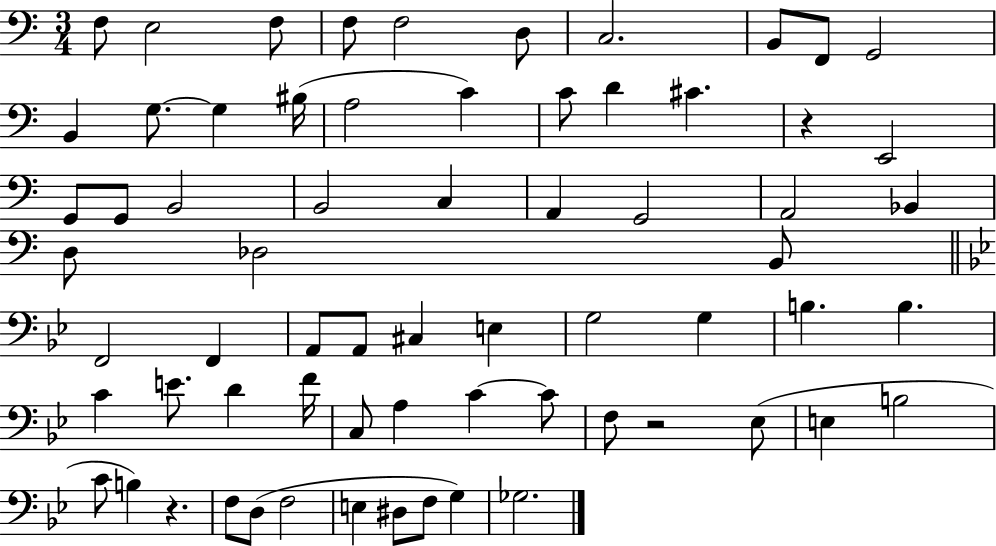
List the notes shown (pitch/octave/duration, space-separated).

F3/e E3/h F3/e F3/e F3/h D3/e C3/h. B2/e F2/e G2/h B2/q G3/e. G3/q B#3/s A3/h C4/q C4/e D4/q C#4/q. R/q E2/h G2/e G2/e B2/h B2/h C3/q A2/q G2/h A2/h Bb2/q D3/e Db3/h B2/e F2/h F2/q A2/e A2/e C#3/q E3/q G3/h G3/q B3/q. B3/q. C4/q E4/e. D4/q F4/s C3/e A3/q C4/q C4/e F3/e R/h Eb3/e E3/q B3/h C4/e B3/q R/q. F3/e D3/e F3/h E3/q D#3/e F3/e G3/q Gb3/h.